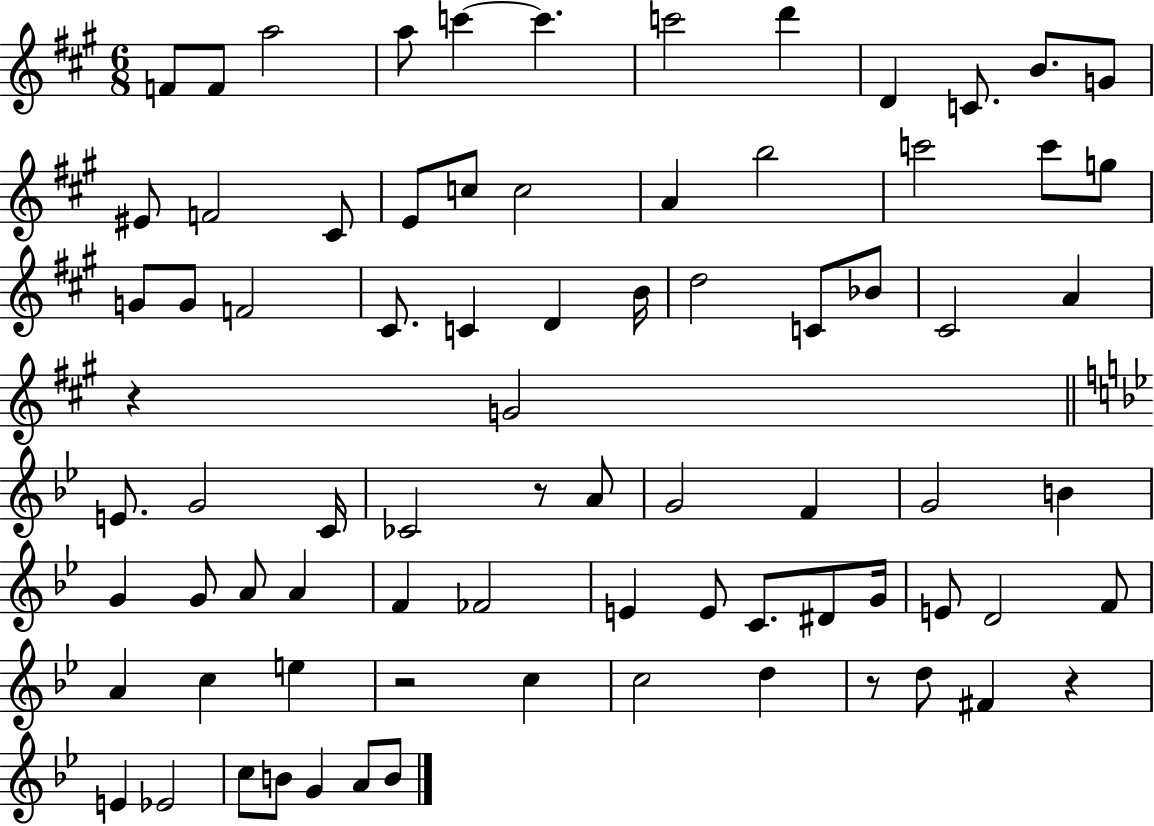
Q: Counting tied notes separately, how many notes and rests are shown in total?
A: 79